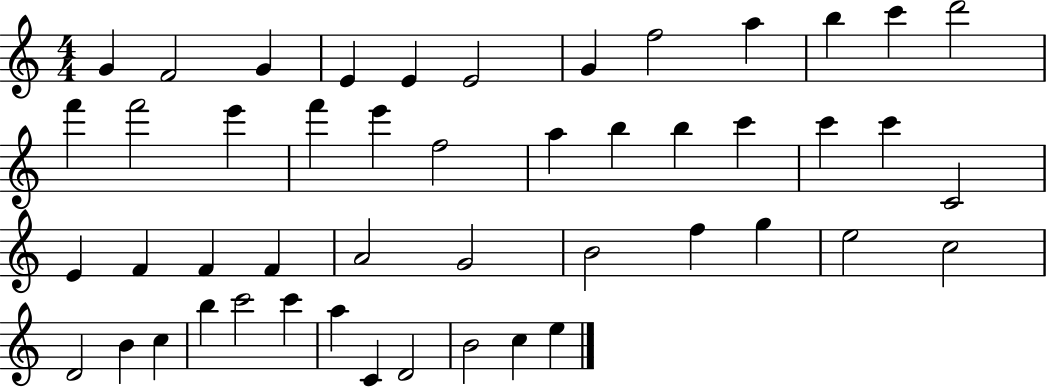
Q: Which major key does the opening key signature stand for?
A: C major